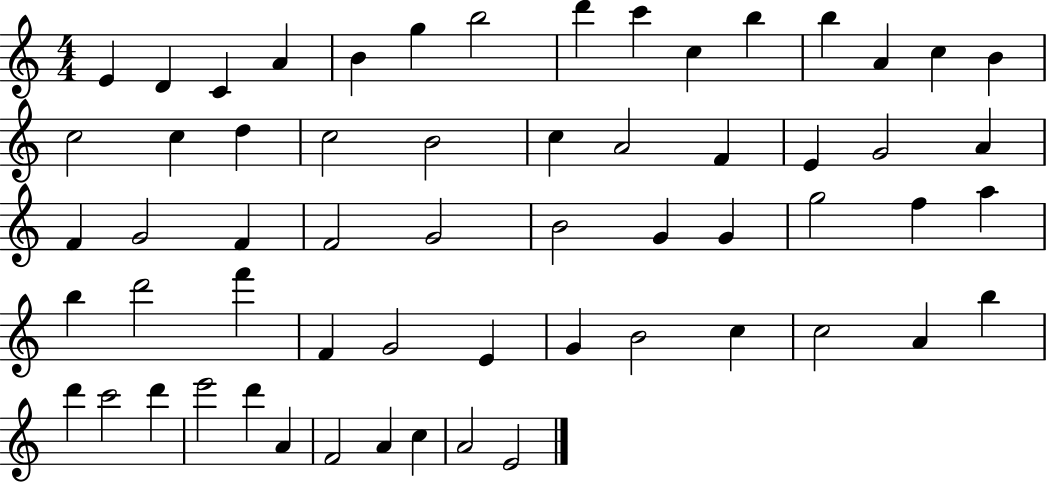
{
  \clef treble
  \numericTimeSignature
  \time 4/4
  \key c \major
  e'4 d'4 c'4 a'4 | b'4 g''4 b''2 | d'''4 c'''4 c''4 b''4 | b''4 a'4 c''4 b'4 | \break c''2 c''4 d''4 | c''2 b'2 | c''4 a'2 f'4 | e'4 g'2 a'4 | \break f'4 g'2 f'4 | f'2 g'2 | b'2 g'4 g'4 | g''2 f''4 a''4 | \break b''4 d'''2 f'''4 | f'4 g'2 e'4 | g'4 b'2 c''4 | c''2 a'4 b''4 | \break d'''4 c'''2 d'''4 | e'''2 d'''4 a'4 | f'2 a'4 c''4 | a'2 e'2 | \break \bar "|."
}